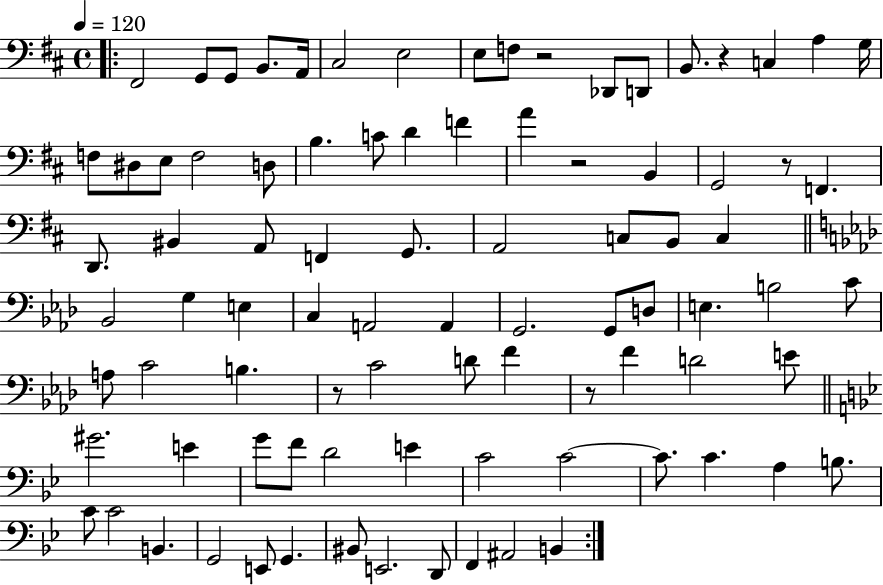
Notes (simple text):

F#2/h G2/e G2/e B2/e. A2/s C#3/h E3/h E3/e F3/e R/h Db2/e D2/e B2/e. R/q C3/q A3/q G3/s F3/e D#3/e E3/e F3/h D3/e B3/q. C4/e D4/q F4/q A4/q R/h B2/q G2/h R/e F2/q. D2/e. B#2/q A2/e F2/q G2/e. A2/h C3/e B2/e C3/q Bb2/h G3/q E3/q C3/q A2/h A2/q G2/h. G2/e D3/e E3/q. B3/h C4/e A3/e C4/h B3/q. R/e C4/h D4/e F4/q R/e F4/q D4/h E4/e G#4/h. E4/q G4/e F4/e D4/h E4/q C4/h C4/h C4/e. C4/q. A3/q B3/e. C4/e C4/h B2/q. G2/h E2/e G2/q. B#2/e E2/h. D2/e F2/q A#2/h B2/q